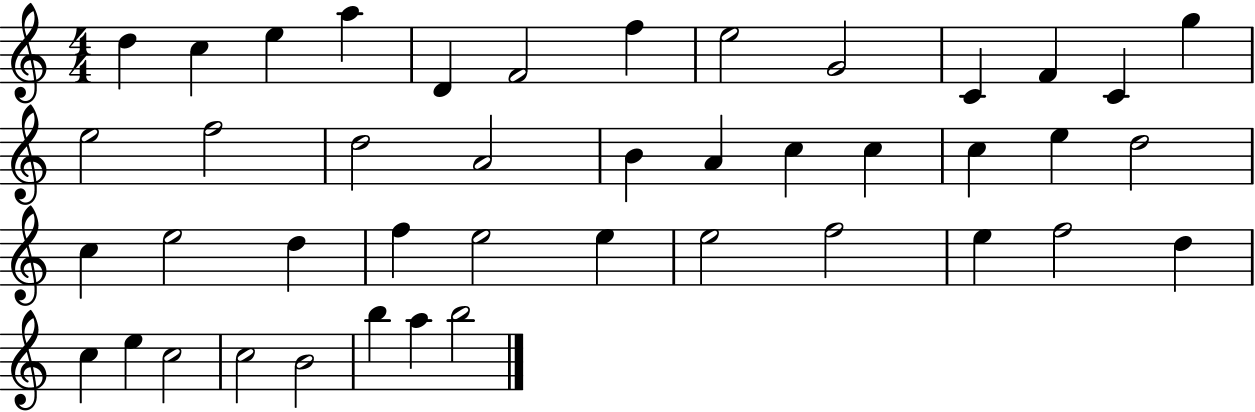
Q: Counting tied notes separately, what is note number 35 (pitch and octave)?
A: D5